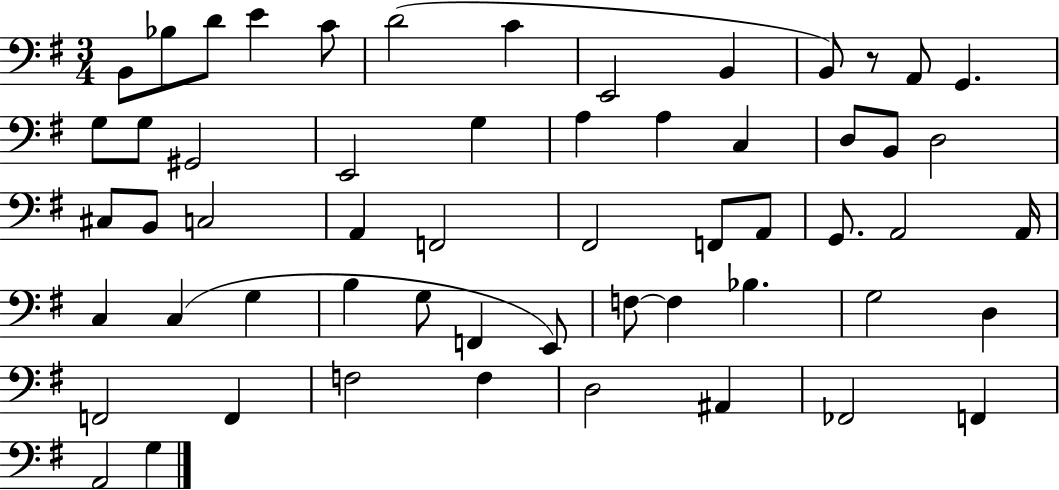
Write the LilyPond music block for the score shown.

{
  \clef bass
  \numericTimeSignature
  \time 3/4
  \key g \major
  b,8 bes8 d'8 e'4 c'8 | d'2( c'4 | e,2 b,4 | b,8) r8 a,8 g,4. | \break g8 g8 gis,2 | e,2 g4 | a4 a4 c4 | d8 b,8 d2 | \break cis8 b,8 c2 | a,4 f,2 | fis,2 f,8 a,8 | g,8. a,2 a,16 | \break c4 c4( g4 | b4 g8 f,4 e,8) | f8~ f4 bes4. | g2 d4 | \break f,2 f,4 | f2 f4 | d2 ais,4 | fes,2 f,4 | \break a,2 g4 | \bar "|."
}